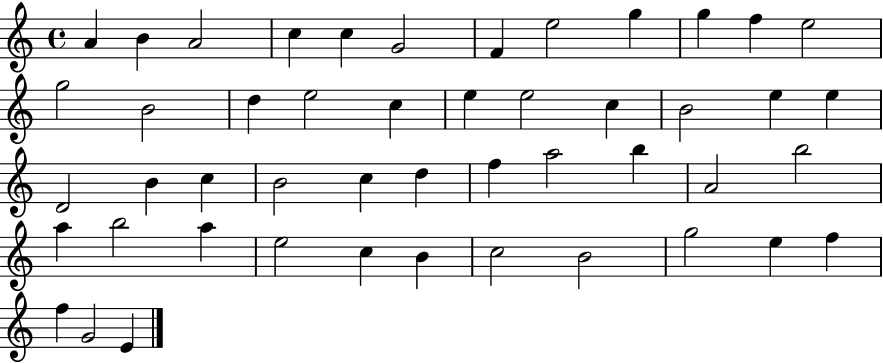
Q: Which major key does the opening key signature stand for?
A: C major